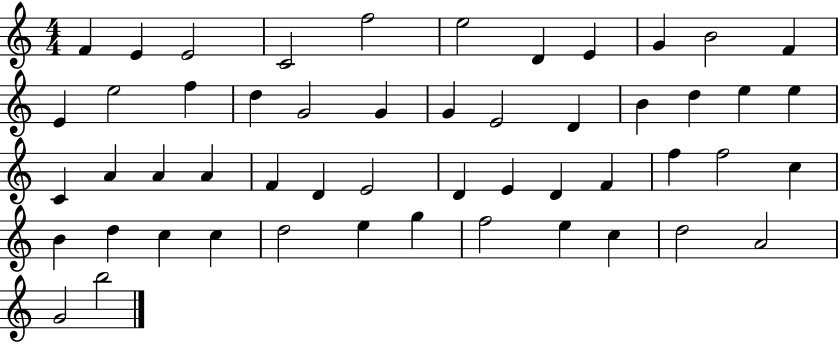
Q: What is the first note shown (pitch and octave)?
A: F4